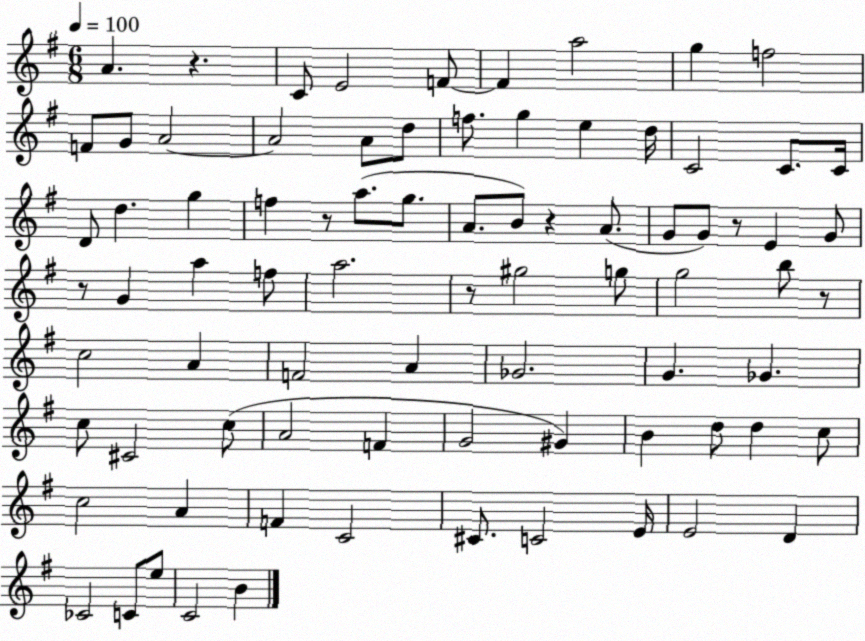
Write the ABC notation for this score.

X:1
T:
M:6/8
L:1/8
Q:1/4=100
K:G
A3 z3 | C E4 =F- | =F2 a4 | g2 =f4 |
=F G A4- | A4 A d | =f3/2 g2 e2 d/2 | C4 C3/2 C/2 |
D d3 g2 | =f2 z (a3/2 g3/2 | A3/2 B) z2 (A3/2 | G G) z E2 G |
z G2 a2 =f | a6 | z ^g4 =g | g4 b z |
c4 A2 | =F4 A2 | _G6 | G3 _G3 |
c ^C4 (=c | A4 =F2 | G4 ^G2) | B2 d d2 c |
c4 A2 | =F2 C4 | ^C3/2 =C4 E/2 | E4 D2 |
_C4 =C e | C4 B2 |]